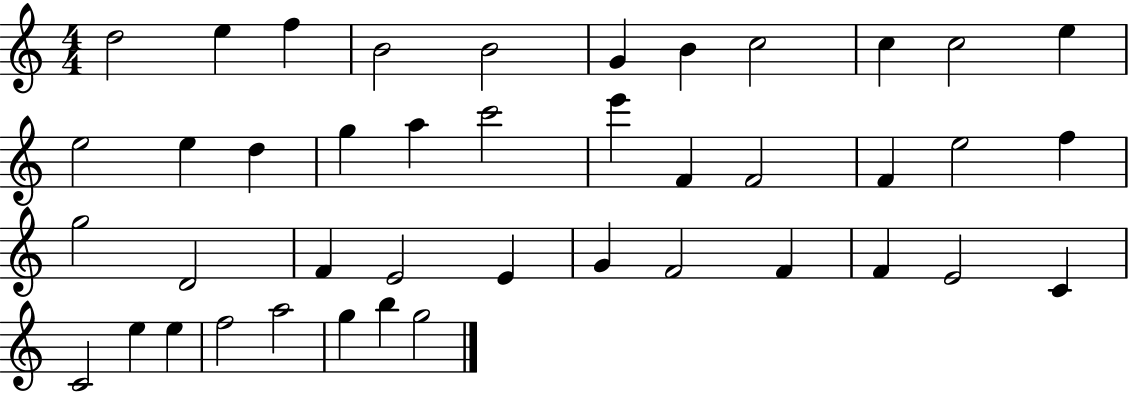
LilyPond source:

{
  \clef treble
  \numericTimeSignature
  \time 4/4
  \key c \major
  d''2 e''4 f''4 | b'2 b'2 | g'4 b'4 c''2 | c''4 c''2 e''4 | \break e''2 e''4 d''4 | g''4 a''4 c'''2 | e'''4 f'4 f'2 | f'4 e''2 f''4 | \break g''2 d'2 | f'4 e'2 e'4 | g'4 f'2 f'4 | f'4 e'2 c'4 | \break c'2 e''4 e''4 | f''2 a''2 | g''4 b''4 g''2 | \bar "|."
}